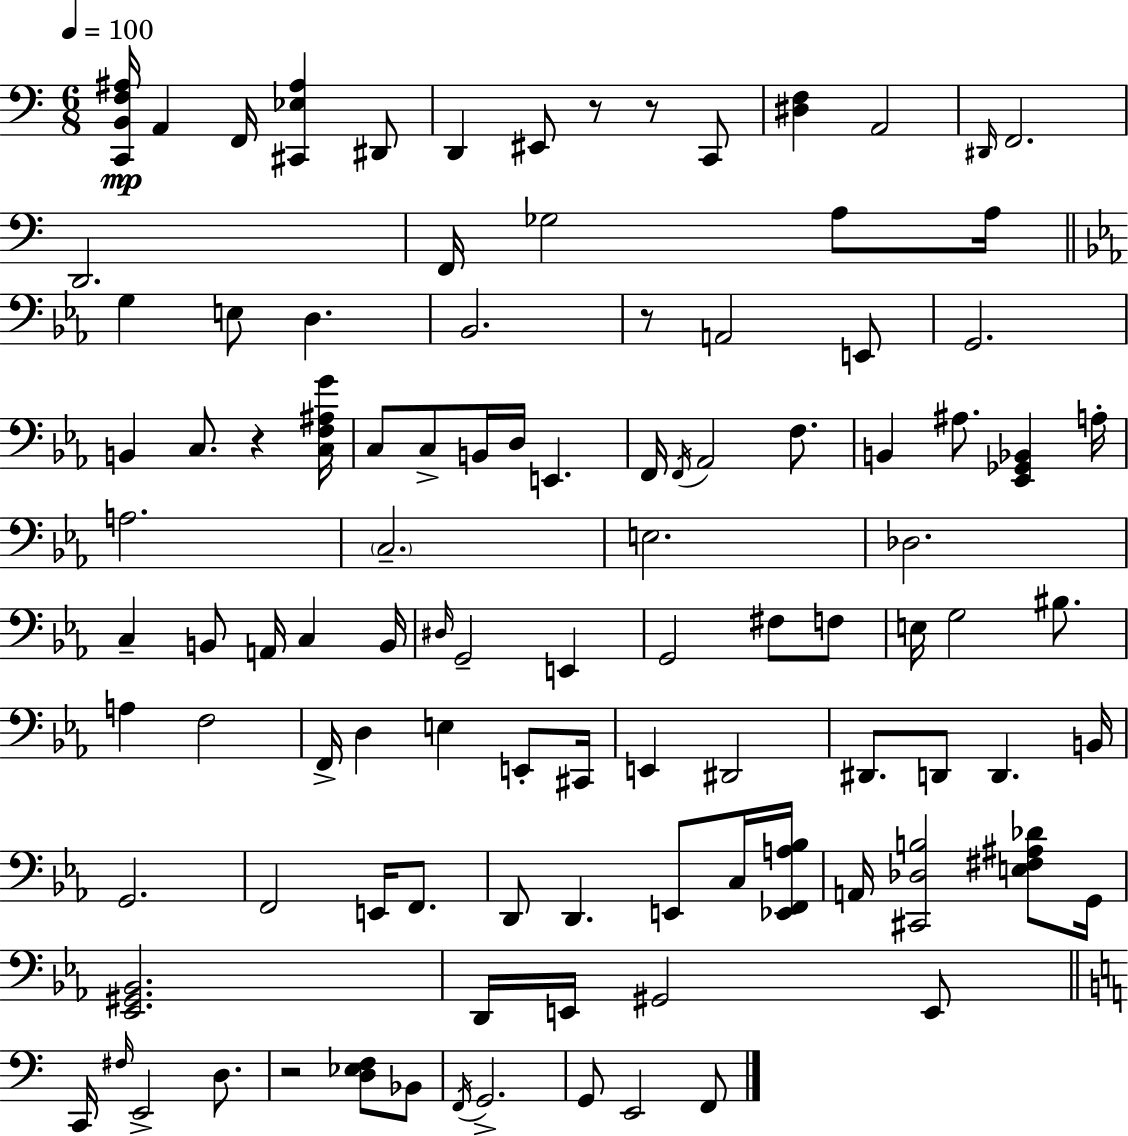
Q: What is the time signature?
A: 6/8